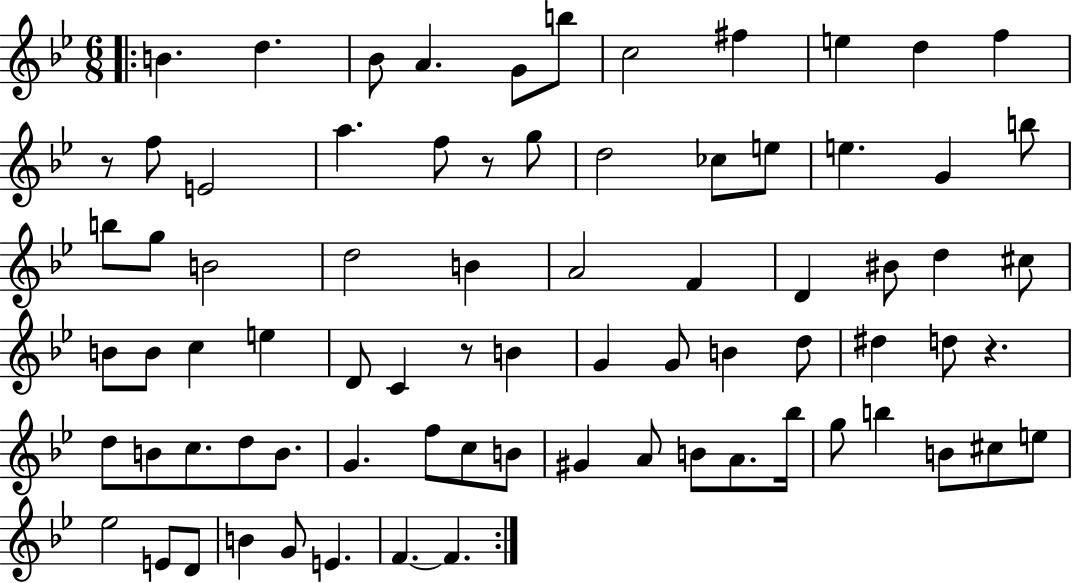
B4/q. D5/q. Bb4/e A4/q. G4/e B5/e C5/h F#5/q E5/q D5/q F5/q R/e F5/e E4/h A5/q. F5/e R/e G5/e D5/h Cb5/e E5/e E5/q. G4/q B5/e B5/e G5/e B4/h D5/h B4/q A4/h F4/q D4/q B#4/e D5/q C#5/e B4/e B4/e C5/q E5/q D4/e C4/q R/e B4/q G4/q G4/e B4/q D5/e D#5/q D5/e R/q. D5/e B4/e C5/e. D5/e B4/e. G4/q. F5/e C5/e B4/e G#4/q A4/e B4/e A4/e. Bb5/s G5/e B5/q B4/e C#5/e E5/e Eb5/h E4/e D4/e B4/q G4/e E4/q. F4/q. F4/q.